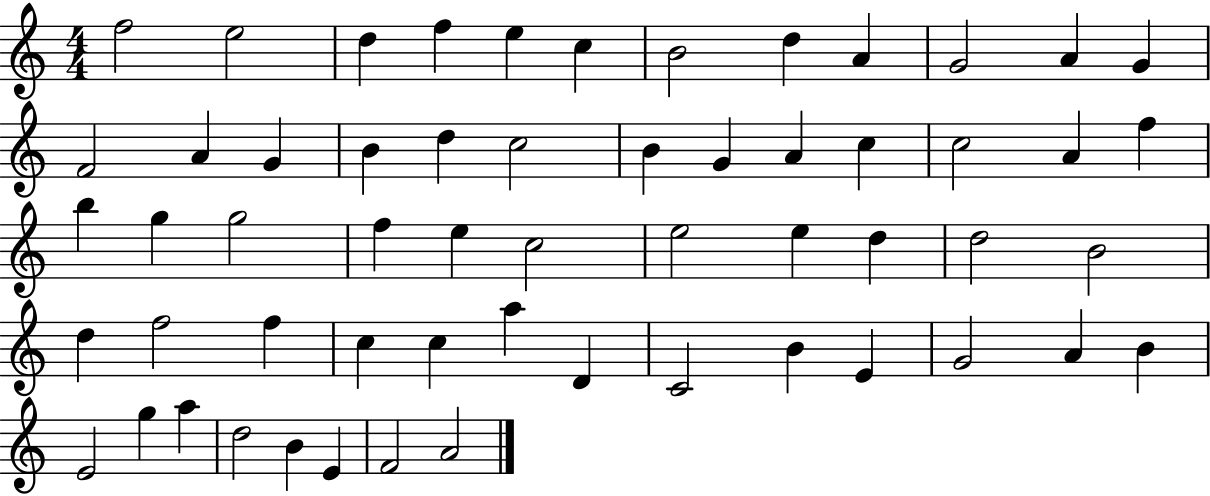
X:1
T:
M:4/4
L:1/8
K:C
f4 e4 | d2 f2 e2 c2 | B4 d2 A2 | G4 A2 G2 |
F4 A2 G2 | B2 d2 c4 | B2 G2 A2 c2 | c4 A2 f2 |
b2 g2 g4 | f2 e2 c4 | e4 e2 d2 | d4 B4 |
d2 f4 f2 | c2 c2 a2 D2 | C4 B2 E2 | G4 A2 B2 |
E4 g2 a2 | d4 B2 E2 | F4 A4 |]